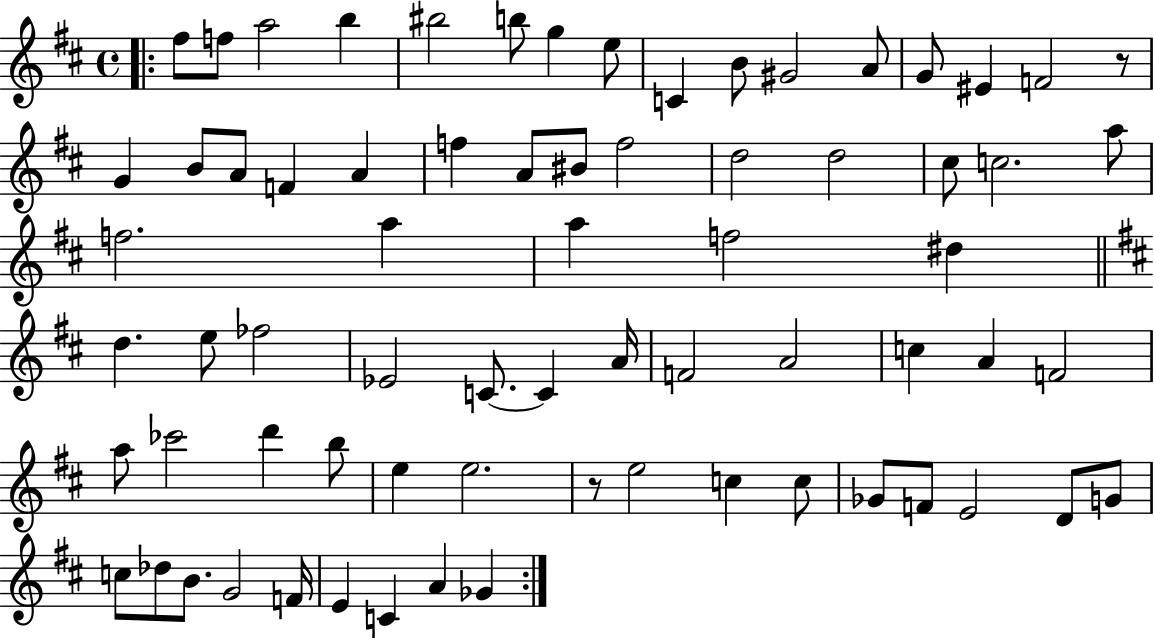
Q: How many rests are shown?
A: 2